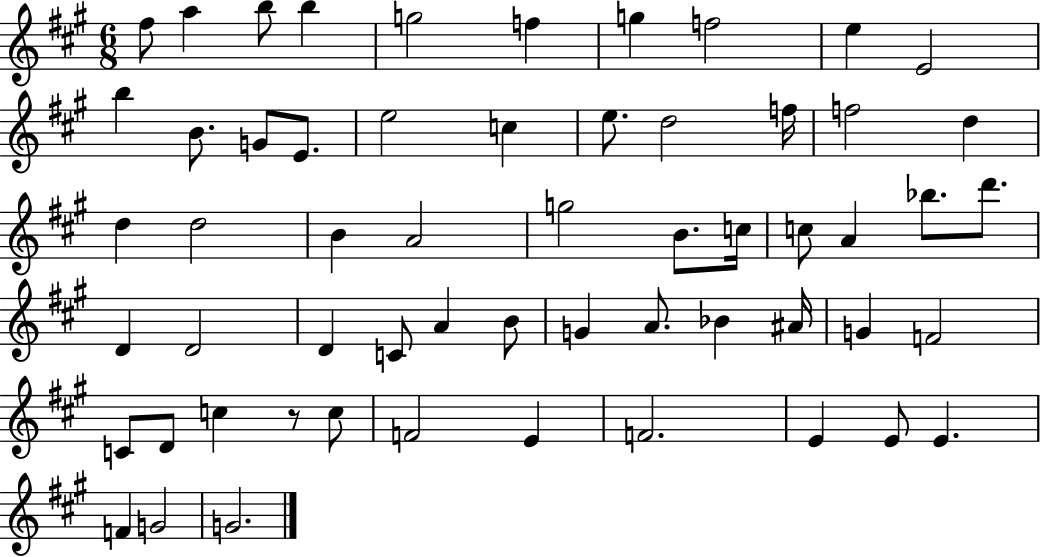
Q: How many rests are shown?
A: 1